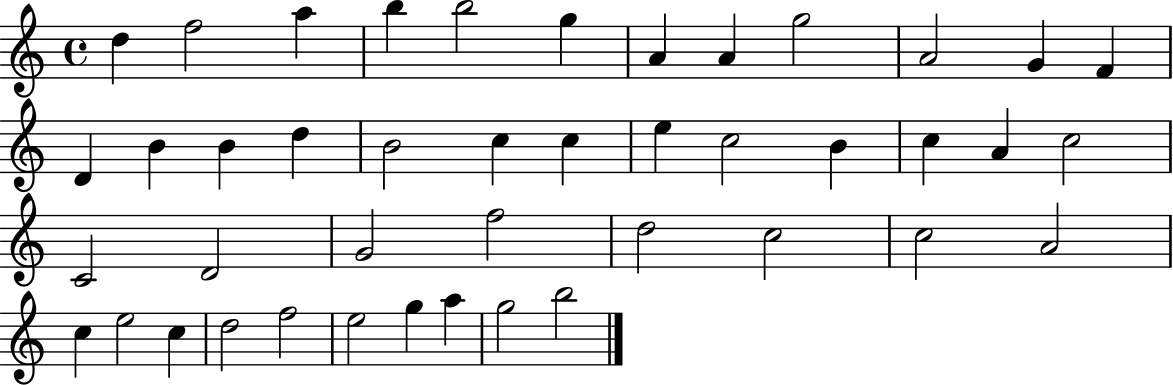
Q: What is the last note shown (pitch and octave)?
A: B5